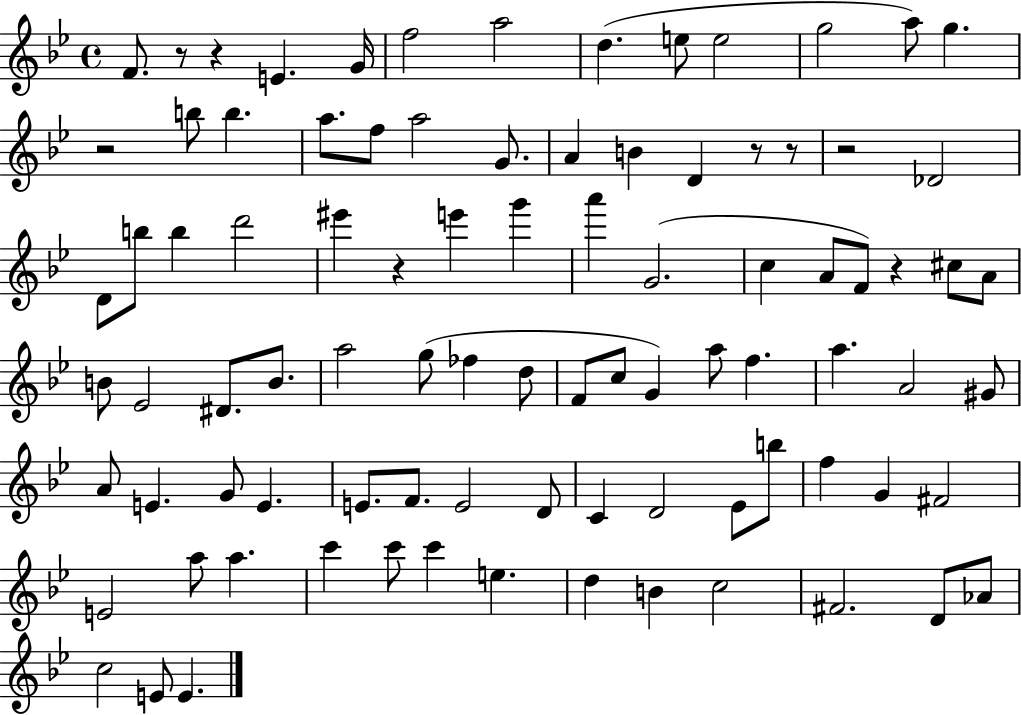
X:1
T:
M:C
L:1/8
K:Bb
F3/2 z z2 =E3 G/2 | f4 a4 | (d3 =e =e4 | g4 a) g3 |
z4 =b =b3 | a3/2 f a4 G3/2 | A2 =B2 D2 z z | z4 _D4 |
D =b =b2 d'4 | ^e'2 z2 =e'2 g'2 | a'2 (G6 | c2 A F) z2 ^c A |
=B E4 ^D3/2 =B3/2 | a4 (g _f2 d | F c G2) a f3 | a3 A4 ^G |
A =E3 G =E3 | =E3/2 F3/2 =E4 D | C2 D4 E =b | f2 G2 ^F4 |
=E4 a a3 | c'2 c' c'2 =e3 | d2 =B2 c4 | ^F6 D _A |
c4 =E =E3 |]